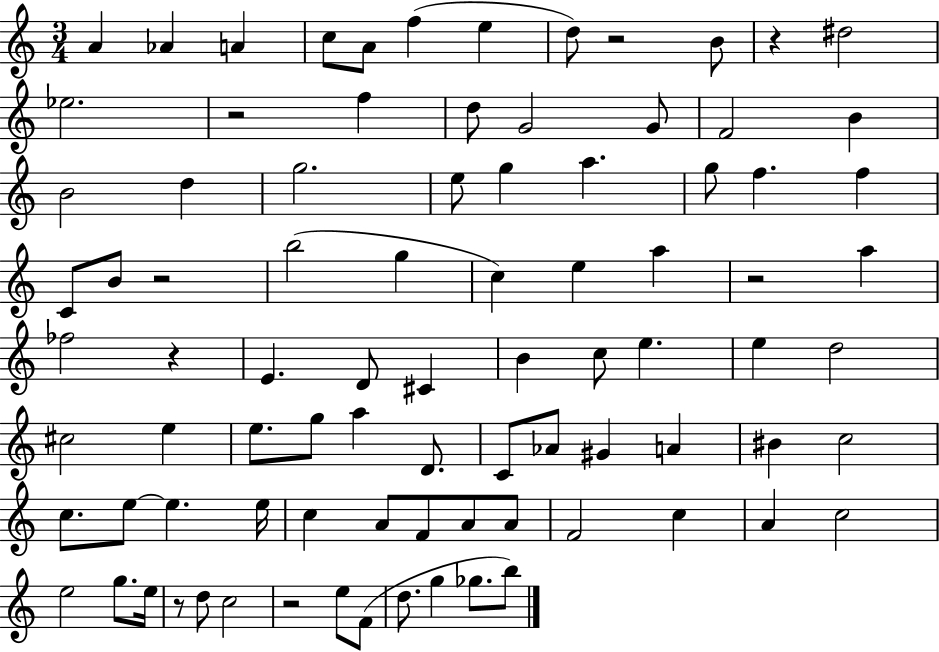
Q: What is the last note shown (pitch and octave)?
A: B5